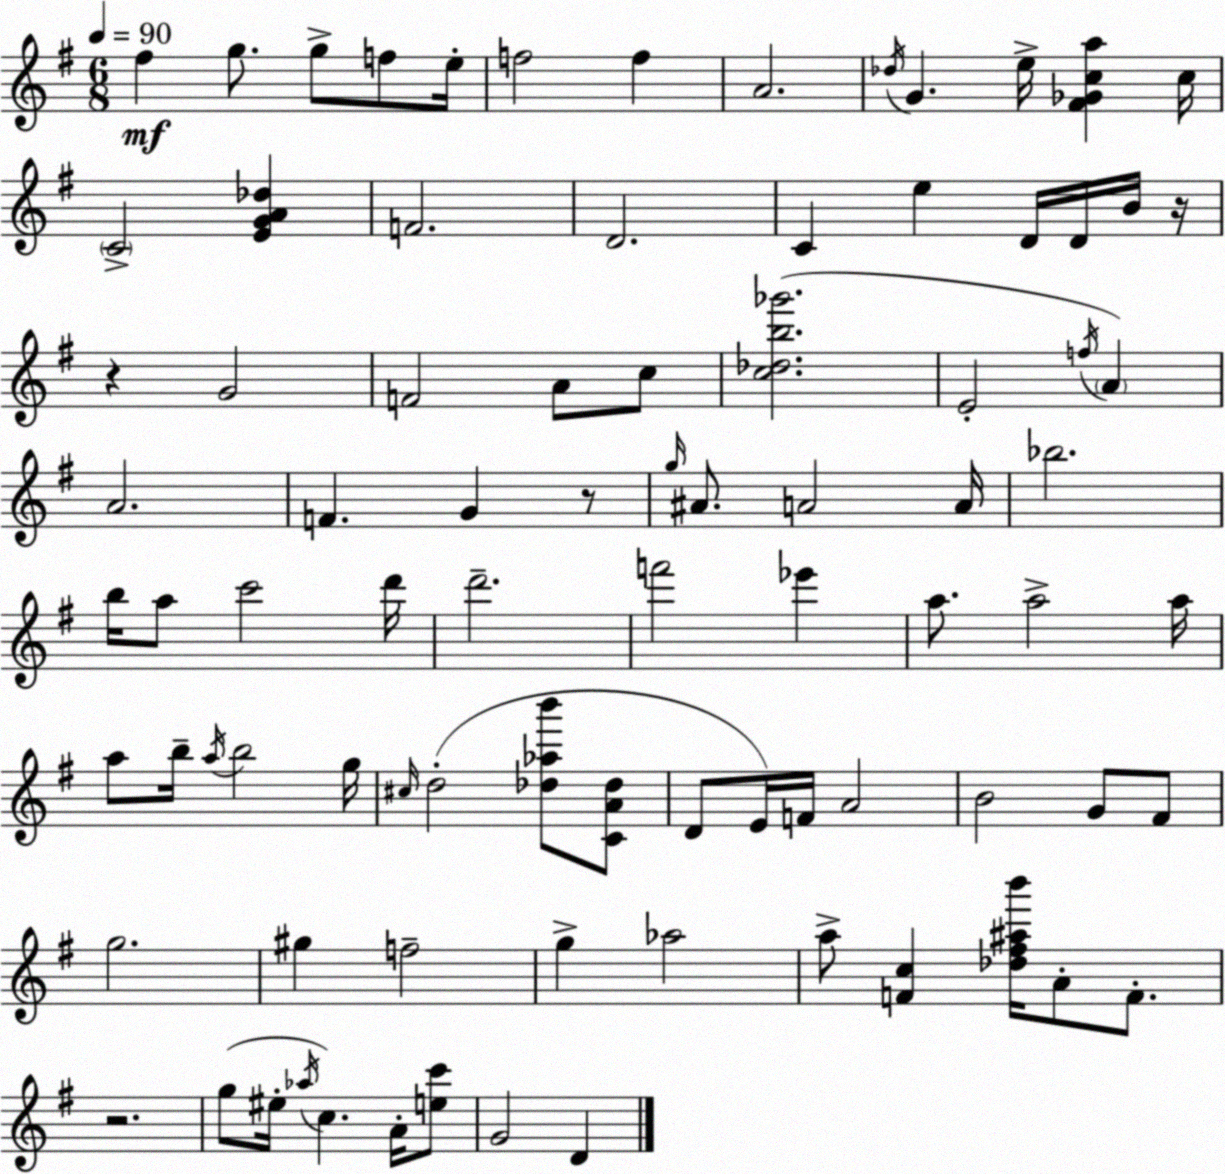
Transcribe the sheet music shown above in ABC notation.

X:1
T:
M:6/8
L:1/8
Q:1/4=90
K:Em
!mf!f2 g3/2 !accent!g =f .e/2 | =f4 =f2 | A6 | {/_d/2} G3 !accent!e/2 [F_Gca]2 c/2 |
!accent!C4 [EGA_d]2 | =F6 | D6 | C2 e2 D/2 D/2 B/2 z/2 |
z2 G4 | =F4 A c | ([c_db_g']6 | .E4 {/=f/2} A2) |
A6 | =F3 G2 z | {g/2} ^A3/2 =A4 =A/2 | _b6 |
b/2 a c'4 d'/2 | !tenuto!d'6 | =f'4 _e'2 | a3/2 !accent!a4 a/2 |
a !tenuto!b/2 {/a/2} b4 g/2 | {^c/2} (.d4 [_d_ab'] [=C=A_d] | D E/2) =F/2 A4 | B4 G F |
g6 | ^g2 !tenuto!=f4 | !accent!g2 _a4 | !accent!a [=Fc]2 [_d^f^ab']/2 .=A .=F3/2 |
z6 | (g .^e/2 {/_a/2} c3) .=A/2 [=ec'] | G4 D2 |]